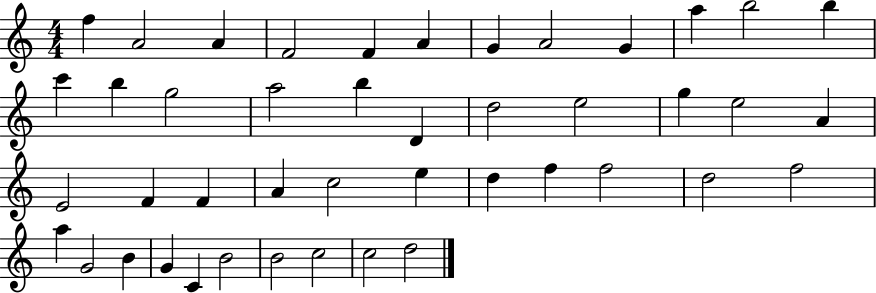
{
  \clef treble
  \numericTimeSignature
  \time 4/4
  \key c \major
  f''4 a'2 a'4 | f'2 f'4 a'4 | g'4 a'2 g'4 | a''4 b''2 b''4 | \break c'''4 b''4 g''2 | a''2 b''4 d'4 | d''2 e''2 | g''4 e''2 a'4 | \break e'2 f'4 f'4 | a'4 c''2 e''4 | d''4 f''4 f''2 | d''2 f''2 | \break a''4 g'2 b'4 | g'4 c'4 b'2 | b'2 c''2 | c''2 d''2 | \break \bar "|."
}